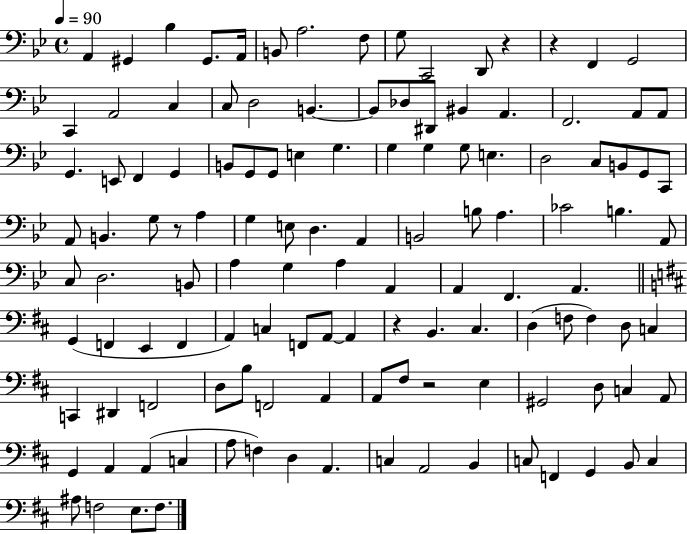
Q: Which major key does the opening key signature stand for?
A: Bb major